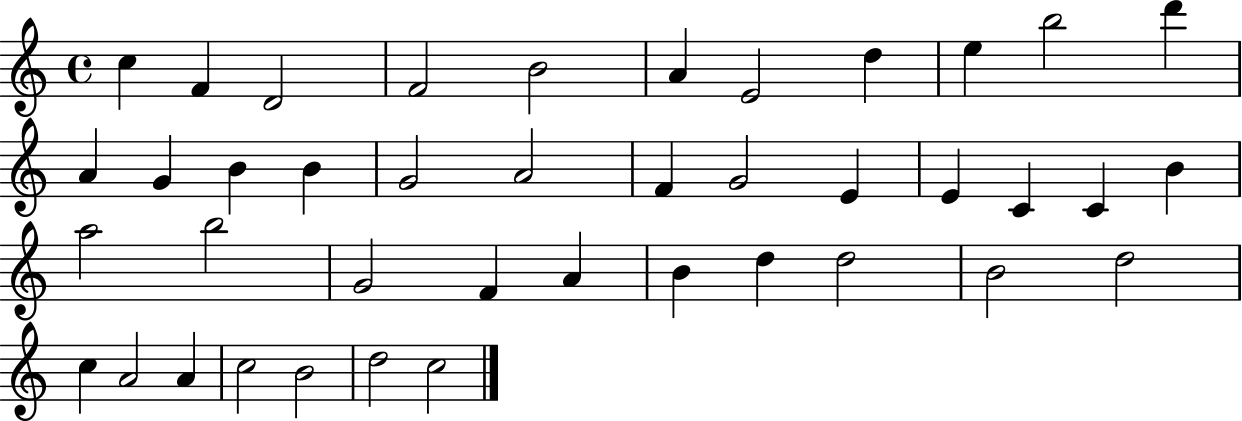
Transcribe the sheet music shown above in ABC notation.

X:1
T:
M:C
L:1/8
K:C
c2 F2 D4 | F4 B4 | A2 E4 d2 | e2 b4 d'2 |
A2 G2 B2 B2 | G4 A4 | F2 G4 E2 | E2 C2 C2 B2 |
a4 b4 | G4 F2 A2 | B2 d2 d4 | B4 d4 |
c2 A4 A2 | c4 B4 | d4 c4 |]